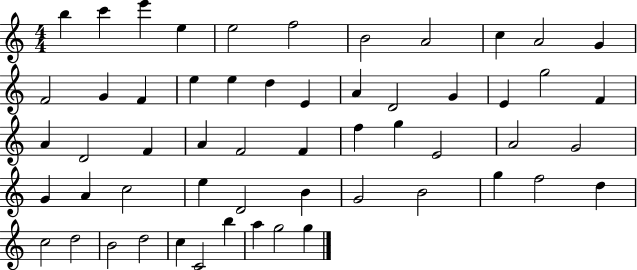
B5/q C6/q E6/q E5/q E5/h F5/h B4/h A4/h C5/q A4/h G4/q F4/h G4/q F4/q E5/q E5/q D5/q E4/q A4/q D4/h G4/q E4/q G5/h F4/q A4/q D4/h F4/q A4/q F4/h F4/q F5/q G5/q E4/h A4/h G4/h G4/q A4/q C5/h E5/q D4/h B4/q G4/h B4/h G5/q F5/h D5/q C5/h D5/h B4/h D5/h C5/q C4/h B5/q A5/q G5/h G5/q